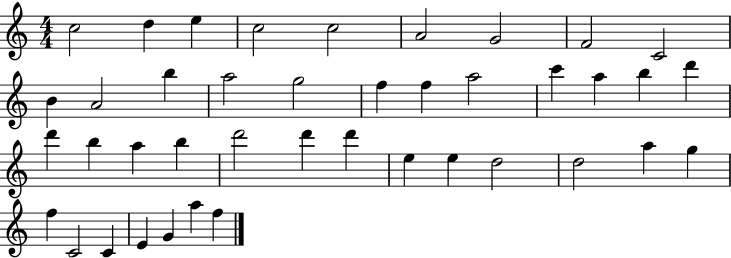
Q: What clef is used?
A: treble